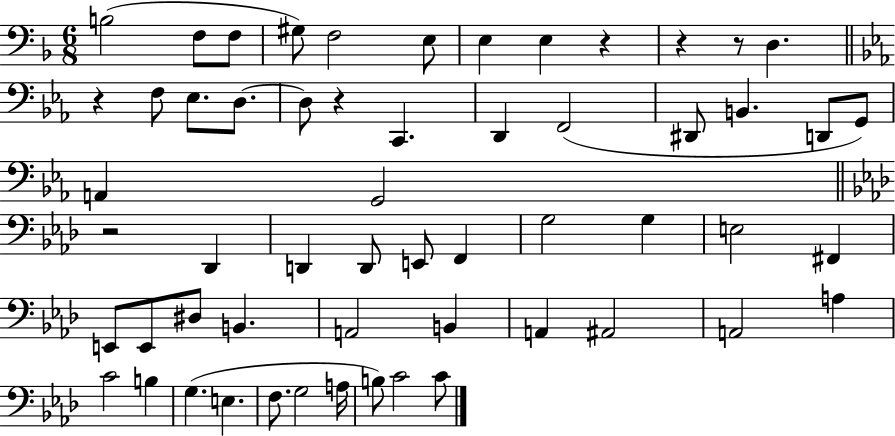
X:1
T:
M:6/8
L:1/8
K:F clef=bass
(=B,4 F, F, | ^G,) F,4 E, | E,2 E,2 z2 | z2 z D,3 ||
K:Eb clef=bass
z2 F, E,3/2 D,3/2- | D, z2 C,,3 | D,,2 (F,,4 | ^D,, =B,,3 =D,, G,,) |
=A,,2 G,,4 ||
K:Fm clef=bass
z4 D,,2 | =D,,2 =D,, =E,, F,,2 | G,4 G,2 | =E,4 ^F,,2 |
=E,, =E,, ^D, =B,,3 | =A,,4 =B,,2 | =A,,2 ^A,,4 | =A,,4 =A,2 |
C4 =B,2 | (G,3 =E,3 | F,3/2 G,4 =A,/2 | =B,) C4 C |]